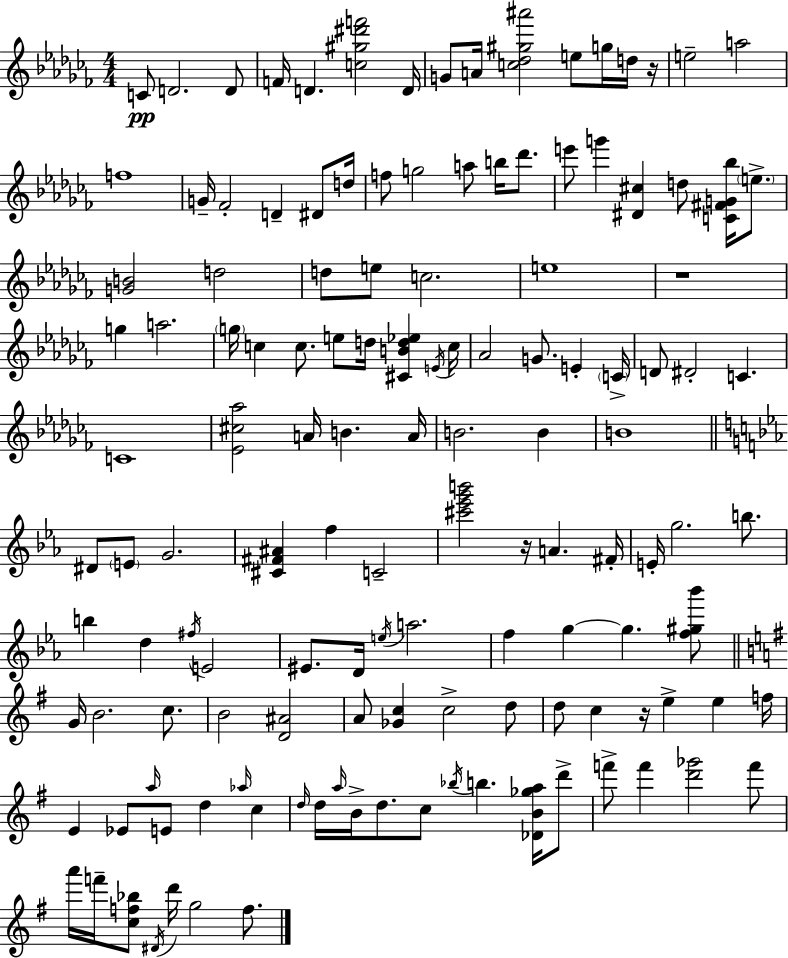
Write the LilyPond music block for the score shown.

{
  \clef treble
  \numericTimeSignature
  \time 4/4
  \key aes \minor
  c'8\pp d'2. d'8 | f'16 d'4. <c'' gis'' dis''' f'''>2 d'16 | g'8 a'16 <c'' des'' gis'' ais'''>2 e''8 g''16 d''16 r16 | e''2-- a''2 | \break f''1 | g'16-- fes'2-. d'4-- dis'8 d''16 | f''8 g''2 a''8 b''16 des'''8. | e'''8 g'''4 <dis' cis''>4 d''8 <c' fis' g' bes''>16 \parenthesize e''8.-> | \break <g' b'>2 d''2 | d''8 e''8 c''2. | e''1 | r1 | \break g''4 a''2. | \parenthesize g''16 c''4 c''8. e''8 d''16 <cis' b' d'' ees''>4 \acciaccatura { e'16 } c''16 | aes'2 g'8. e'4-. \parenthesize c'16-> | d'8 dis'2-. c'4. | \break c'1 | <ees' cis'' aes''>2 a'16 b'4. a'16 | b'2. b'4 | b'1 | \break \bar "||" \break \key ees \major dis'8 \parenthesize e'8 g'2. | <cis' fis' ais'>4 f''4 c'2-- | <cis''' ees''' g''' b'''>2 r16 a'4. fis'16-. | e'16-. g''2. b''8. | \break b''4 d''4 \acciaccatura { fis''16 } e'2 | eis'8. d'16 \acciaccatura { e''16 } a''2. | f''4 g''4~ g''4. <f'' gis'' bes'''>8 | \bar "||" \break \key g \major g'16 b'2. c''8. | b'2 <d' ais'>2 | a'8 <ges' c''>4 c''2-> d''8 | d''8 c''4 r16 e''4-> e''4 f''16 | \break e'4 ees'8 \grace { a''16 } e'8 d''4 \grace { aes''16 } c''4 | \grace { d''16 } d''16 \grace { a''16 } b'16-> d''8. c''8 \acciaccatura { bes''16 } b''4. <des' b' ges'' a''>16 d'''8-> | f'''8-> f'''4 <d''' ges'''>2 f'''8 | a'''16 f'''16-- <c'' f'' bes''>8 \acciaccatura { dis'16 } d'''16 g''2 f''8. | \break \bar "|."
}